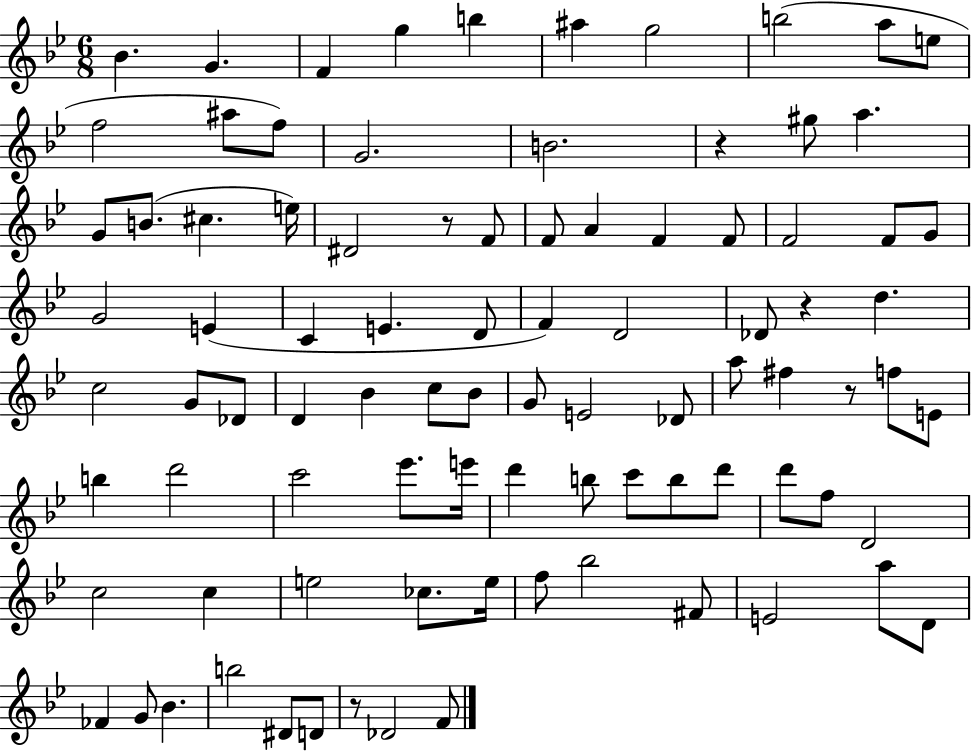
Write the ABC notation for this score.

X:1
T:
M:6/8
L:1/8
K:Bb
B3 G3 | F2 g2 =b2 | ^a2 g4 | (=b4 a =e |
f4 ^a f) | G6 | =B6 | z2 ^g a3 |
G (=B3/2 ^c3 =e/2) | ^D4 z F | F A2 F2 F | F4 F G |
G4 (=E2 | C2 =E3 D | F2) D4 | _D z2 =d3 |
c4 G _D | D2 B2 c B | G =E4 _D | a ^f2 z =f =E |
=b2 d'4 | c'4 e'3/2 =e'/2 | d'2 =b c' =b d' | d' f D4 |
c4 c2 | =e4 _c3/2 =e/2 | f b4 ^F | =E4 a D |
_F2 G B3 | =b4 ^D =D | z _D4 F |]